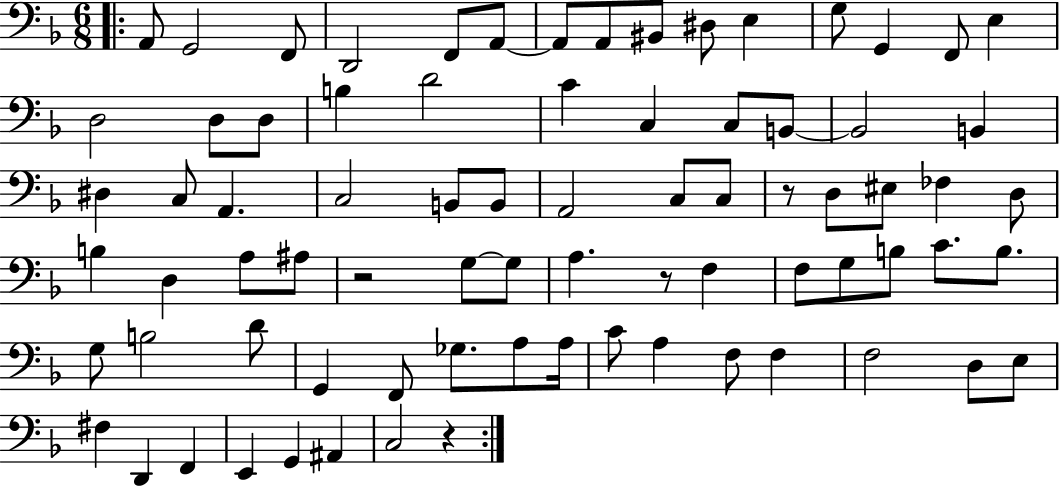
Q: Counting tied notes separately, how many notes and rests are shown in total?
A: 78